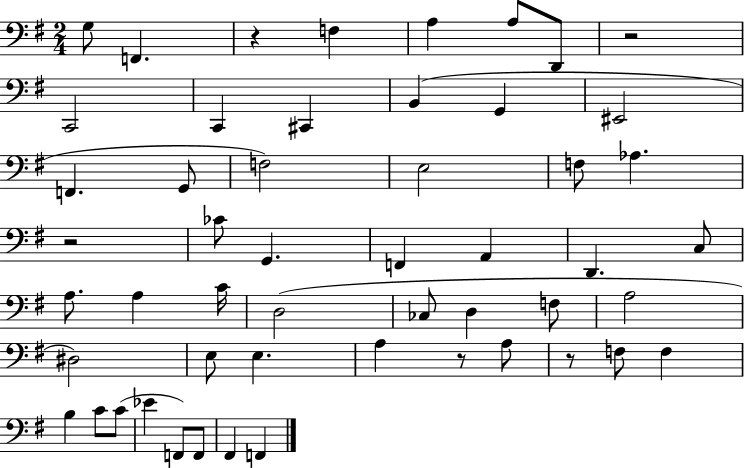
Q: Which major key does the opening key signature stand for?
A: G major